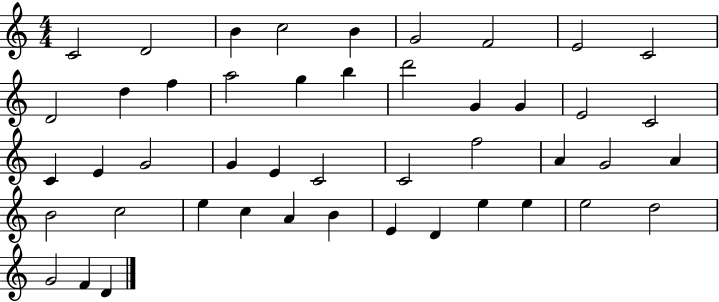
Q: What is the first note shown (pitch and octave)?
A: C4